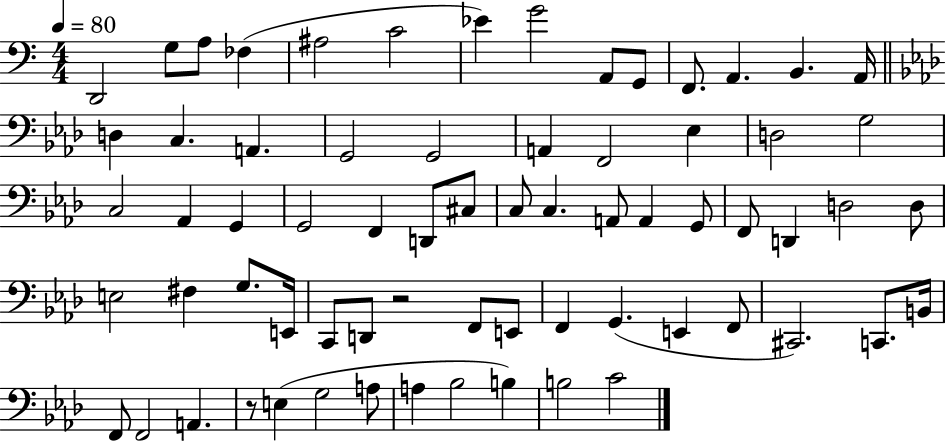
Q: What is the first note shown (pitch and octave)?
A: D2